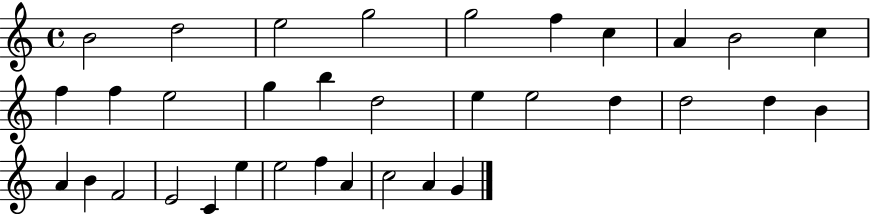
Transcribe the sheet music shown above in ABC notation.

X:1
T:
M:C
L:1/8
K:C
B4 d4 | e4 g4 | g4 f2 c2 | A2 B4 c2 |
f2 f2 e4 | g2 b2 d4 | e2 e4 d2 | d4 d2 B2 |
A2 B2 F4 | E4 C2 e2 | e4 f2 A2 | c4 A2 G2 |]